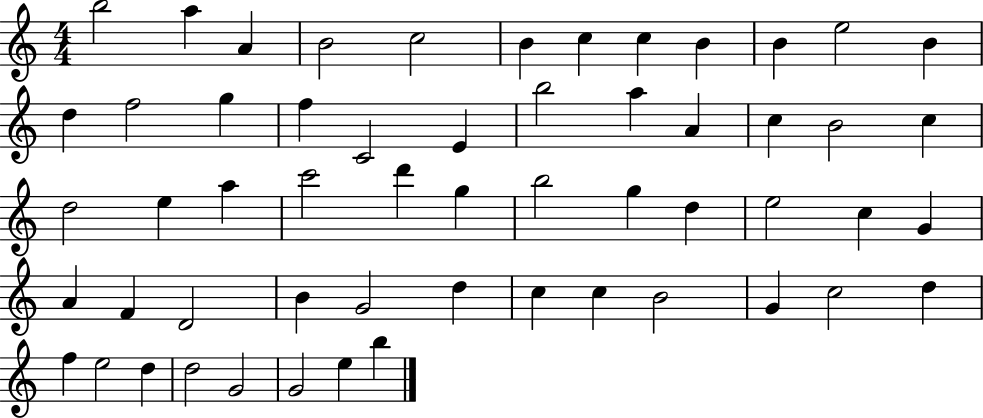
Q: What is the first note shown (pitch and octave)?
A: B5